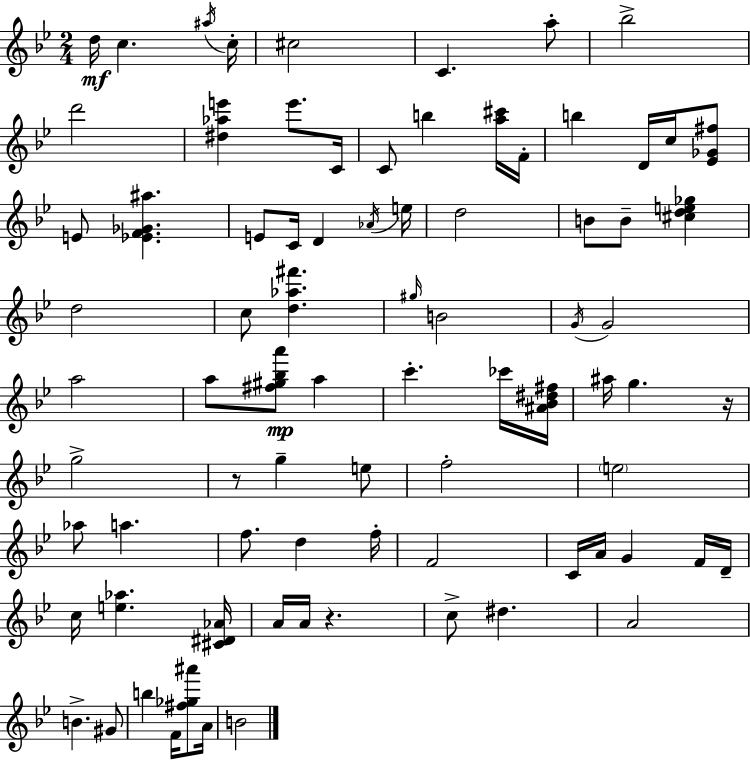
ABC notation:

X:1
T:
M:2/4
L:1/8
K:Bb
!mf!d/2 c3 {/^a/2} .c/2 | ^c4 | C3 .a | !accent!b4 |
d'4 | [^d_a=e']2 =e'3/2 C/2 | C =b2 [a^c']/2 .F/2 | =b2 D/2 c/2 [E_G^f] |
=E [_EF_G^a]3 | =E C/2 D2 {/_A/2} =e/2 | d4 | =B !tenuto!=B [^cd=e_g]2 |
d4 | c [d_a^f']3 | {^g/2} =B4 | {/G/2} G4 |
a4 | a !mp![^f^gba'] a2 | .c'3 _c'/2 [^AB^d^f]/2 | ^a/2 g3 z/2 |
!accent!g4 | z !tenuto!g2 =e | .f4 | =e4 |
_a =a3 | f3/2 d2 .f/2 | F4 | C/2 A/2 G2 F/2 !tenuto!D/2 |
c/2 [=e_a]3 [^C^D_A]/2 | A/2 A/2 z3 | !accent!c ^d3 | A4 |
!accent!=B3 ^G | =b2 F/2 [^f_g^a'] =A/2 | =B4 |]